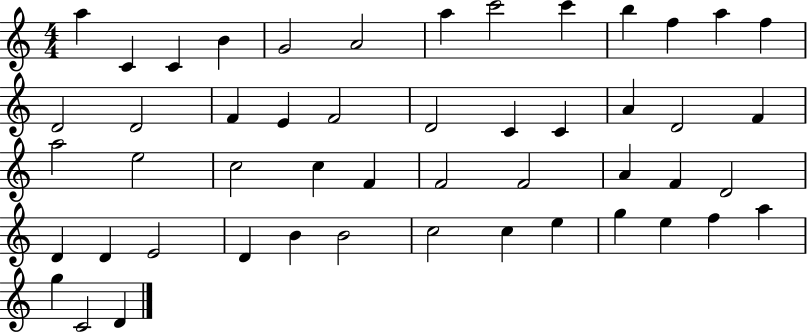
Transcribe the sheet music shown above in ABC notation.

X:1
T:
M:4/4
L:1/8
K:C
a2 C2 C2 B2 | G4 A4 | a2 c'4 c'2 | b2 f2 a2 f2 |
D4 D4 | F2 E2 F4 | D4 C2 C2 | A2 D4 F2 |
a4 e4 | c4 c2 F2 | F4 F4 | A2 F2 D4 |
D2 D2 E4 | D2 B2 B4 | c4 c2 e2 | g2 e2 f2 a2 |
g2 C4 D2 |]